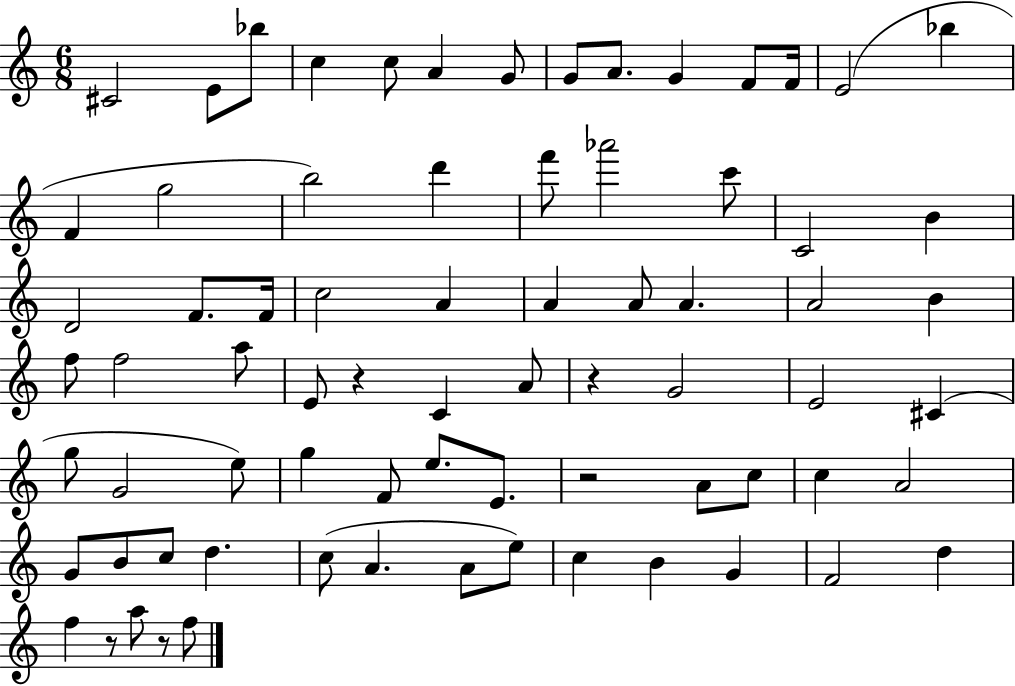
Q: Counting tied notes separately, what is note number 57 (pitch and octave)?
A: D5